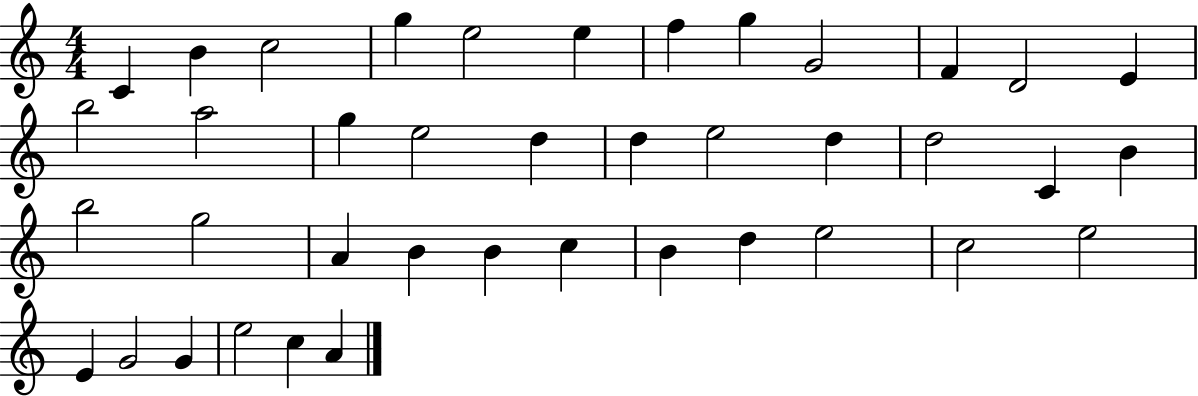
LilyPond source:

{
  \clef treble
  \numericTimeSignature
  \time 4/4
  \key c \major
  c'4 b'4 c''2 | g''4 e''2 e''4 | f''4 g''4 g'2 | f'4 d'2 e'4 | \break b''2 a''2 | g''4 e''2 d''4 | d''4 e''2 d''4 | d''2 c'4 b'4 | \break b''2 g''2 | a'4 b'4 b'4 c''4 | b'4 d''4 e''2 | c''2 e''2 | \break e'4 g'2 g'4 | e''2 c''4 a'4 | \bar "|."
}